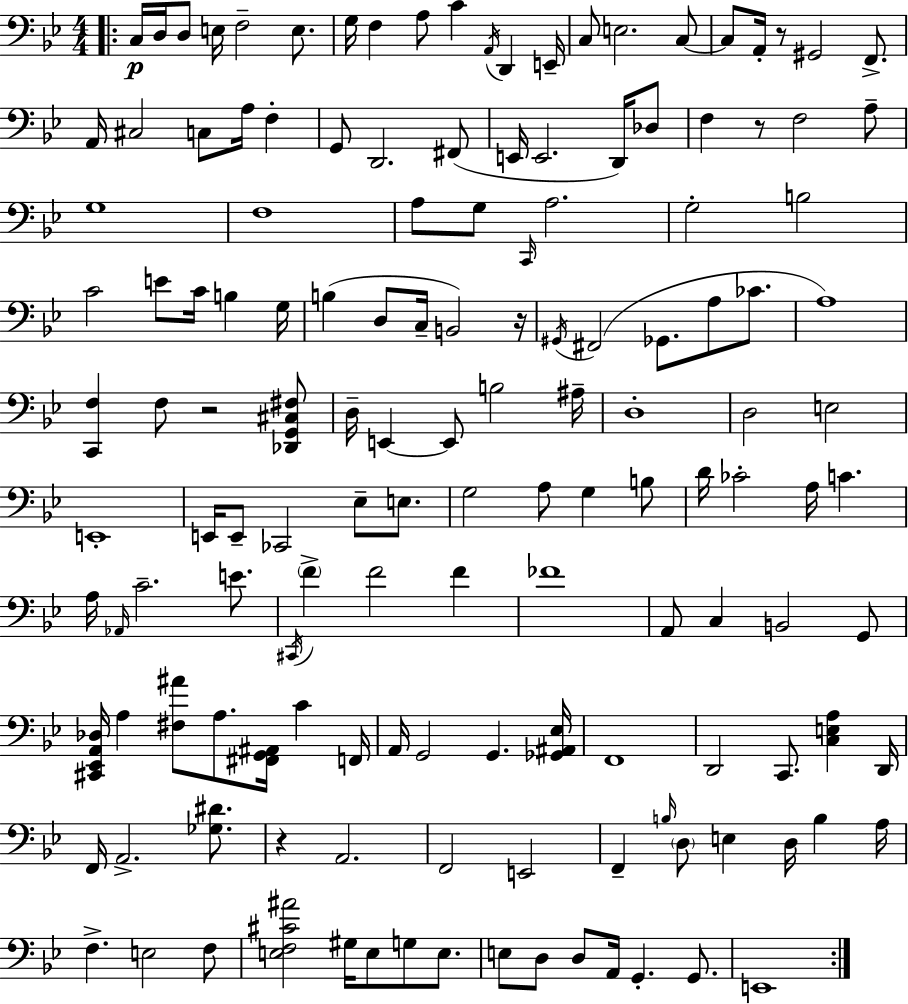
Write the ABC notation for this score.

X:1
T:
M:4/4
L:1/8
K:Bb clef=bass
|: !p!C,/2 D,/2 D, =E,/2 !tenuto!F,4 =E,3/2 | G,/2 F,2 A, C2 {/A,,/2} D,,2 !tenuto!=E,,/2 | C, =E,6 C,- | C, .A,,/2 z ^G,,4 !accent!F,,3/2 |
A,,/2 ^C,4 =C, A,/2 .F,2 | G,, D,,6 (^F,, | =E,,/2 =E,,6 D,,/2) _D, | F,2 z F,4 !tenuto!A, |
G,8 | F,8 | A, G, {C,,/2} A,6 | .G,4 =B,4 |
C4 =E C/2 =B,2 G,/2 | (=B,2 D, !tenuto!C,/2 =B,,4) z/2 | {/^G,,/2} (^F,,4 _G,,3/2 A, _C3/2 | A,8) |
[C,,F,]2 F, z4 [_D,,G,,^C,^F,] | !tenuto!D,/2 =E,,2- =E,, =B,4 !tenuto!^A,/2 | .D,8 | D,4 =E,4 |
.=E,,8 | =E,,/2 !tenuto!=E,, _C,,4 !tenuto!_E, =E,3/2 | G,4 A, G,2 =B, | D/2 ._C4 A,/2 =C3 |
A,/2 {_A,,/2} !tenuto!C6 =E3/2 | {/^C,,/2} !accent!F2 F4 F2 | _F8 | A,, C,2 =B,,4 G,, |
[^C,,E,,A,,_D,]/2 A,2 [^F,^A] =A,3/2 [^F,,G,,^A,,]/2 =C2 =F,,/2 | A,,/2 G,,4 G,,3 [_G,,^A,,E,]/2 | F,,8 | D,,4 C,,3/2 [C,=E,A,]2 D,,/2 |
F,,/2 !accent!A,,6 [_G,^D]3/2 | z2 A,,6 | F,,4 =E,,4 | !tenuto!F,,2 {=B,/2} D, =E,2 D,/2 =B,2 A,/2 |
!accent!F,3 =E,4 F, | [=E,F,^C^A]4 ^G,/2 =E, =G, =E,3/2 | =E, D, D, A,,/2 .G,,3 G,,3/2 | =E,,8 :|